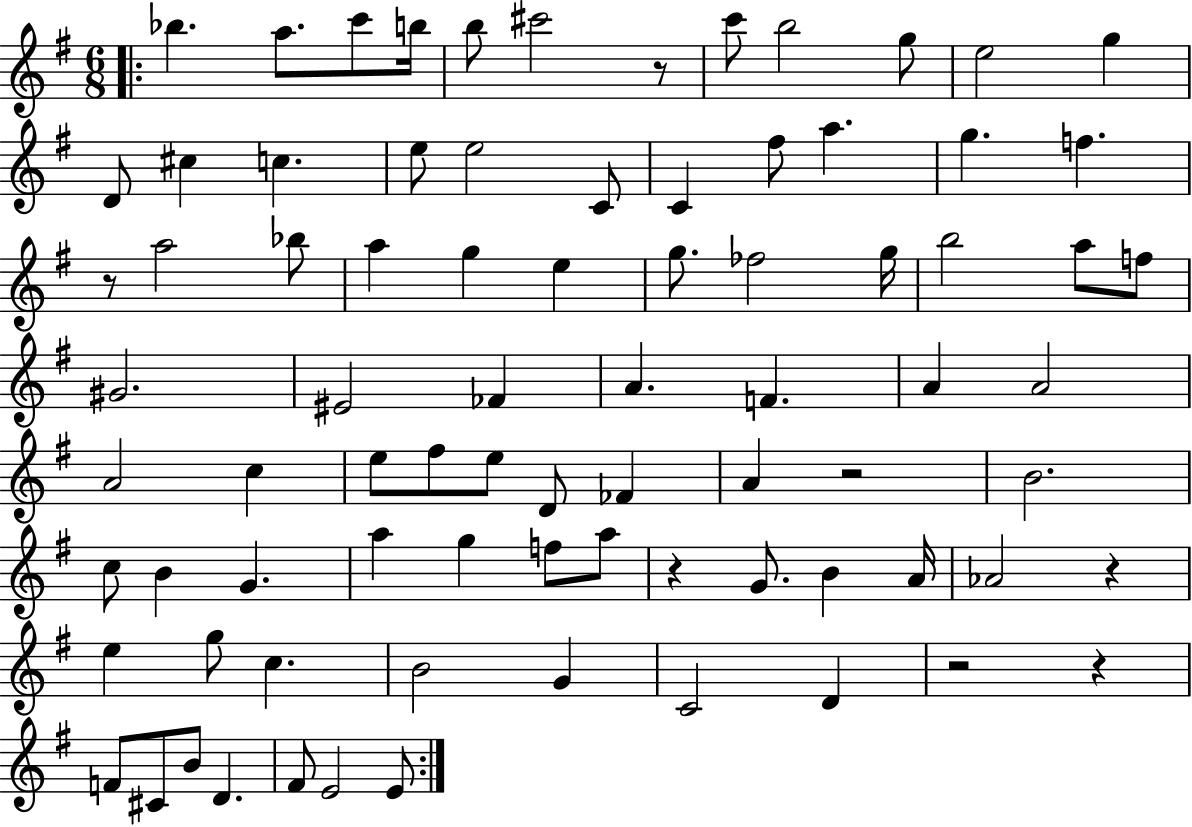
Bb5/q. A5/e. C6/e B5/s B5/e C#6/h R/e C6/e B5/h G5/e E5/h G5/q D4/e C#5/q C5/q. E5/e E5/h C4/e C4/q F#5/e A5/q. G5/q. F5/q. R/e A5/h Bb5/e A5/q G5/q E5/q G5/e. Fb5/h G5/s B5/h A5/e F5/e G#4/h. E#4/h Fb4/q A4/q. F4/q. A4/q A4/h A4/h C5/q E5/e F#5/e E5/e D4/e Fb4/q A4/q R/h B4/h. C5/e B4/q G4/q. A5/q G5/q F5/e A5/e R/q G4/e. B4/q A4/s Ab4/h R/q E5/q G5/e C5/q. B4/h G4/q C4/h D4/q R/h R/q F4/e C#4/e B4/e D4/q. F#4/e E4/h E4/e